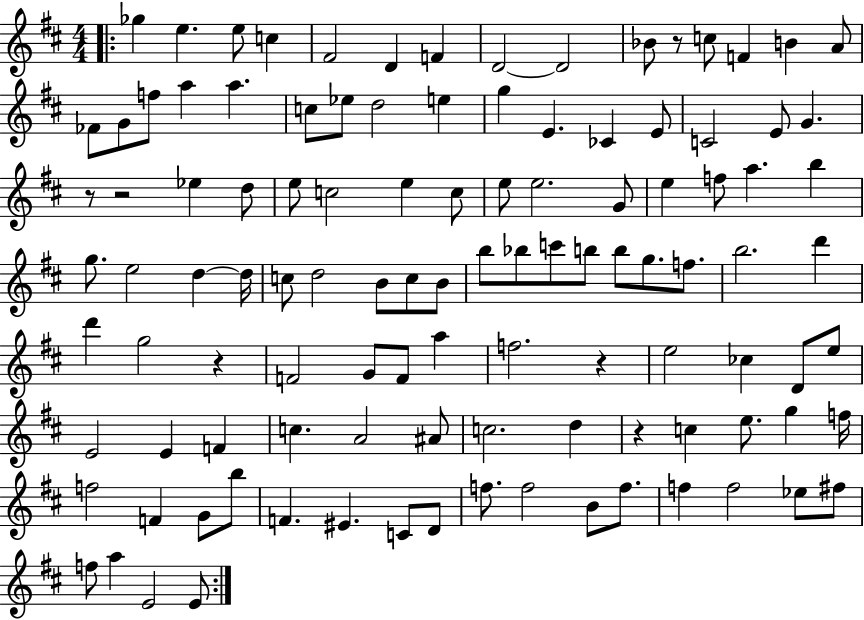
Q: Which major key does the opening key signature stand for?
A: D major